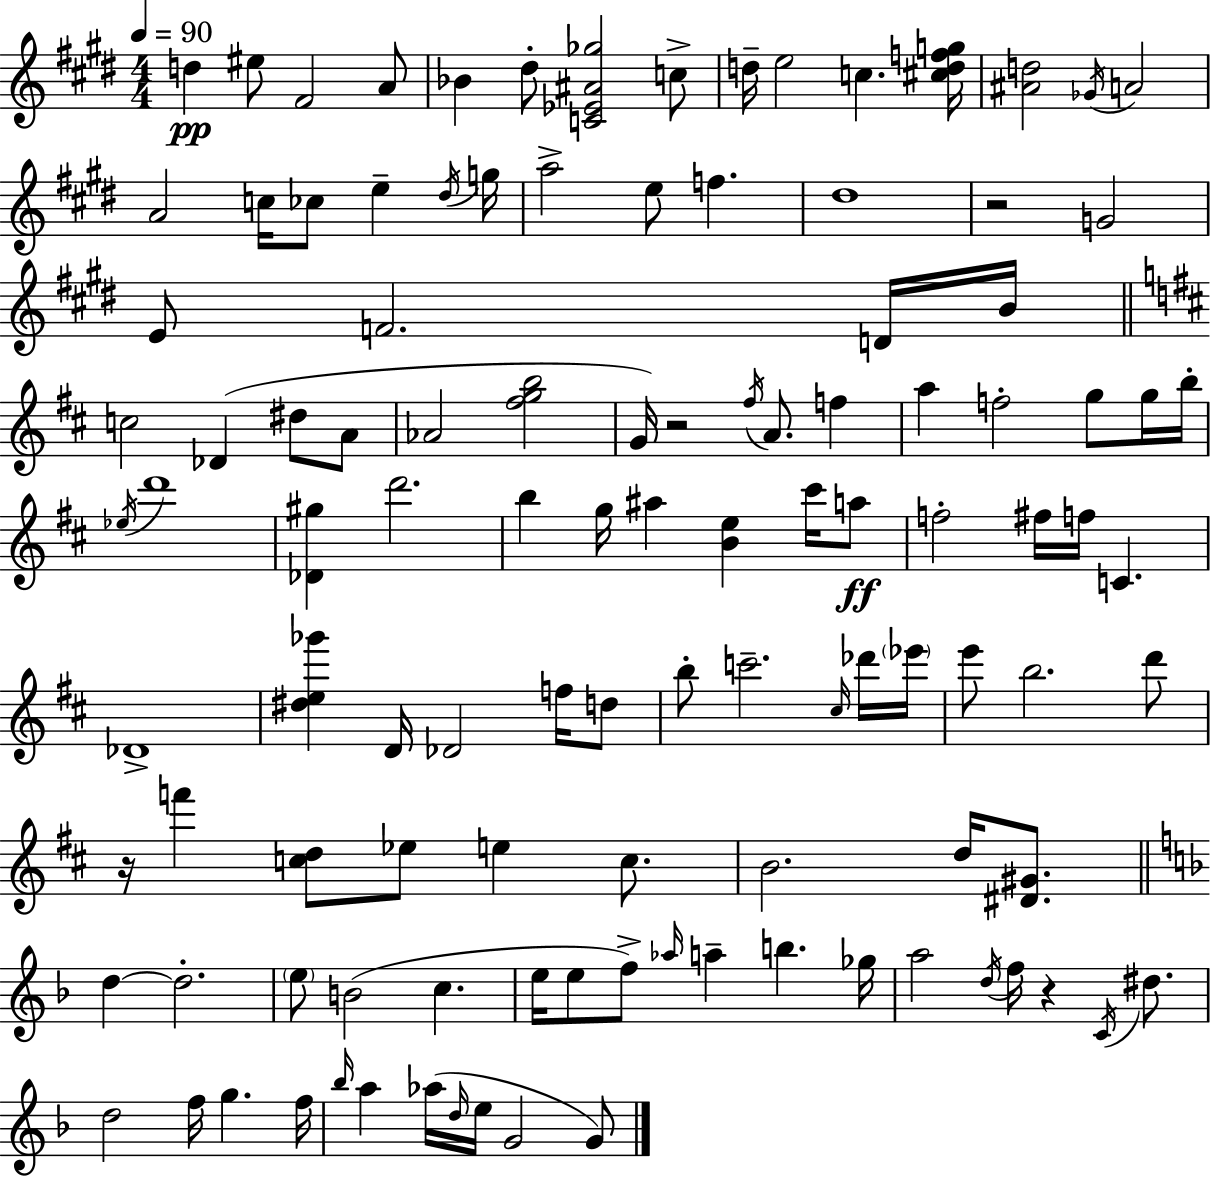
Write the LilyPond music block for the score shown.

{
  \clef treble
  \numericTimeSignature
  \time 4/4
  \key e \major
  \tempo 4 = 90
  d''4\pp eis''8 fis'2 a'8 | bes'4 dis''8-. <c' ees' ais' ges''>2 c''8-> | d''16-- e''2 c''4. <cis'' d'' f'' g''>16 | <ais' d''>2 \acciaccatura { ges'16 } a'2 | \break a'2 c''16 ces''8 e''4-- \acciaccatura { dis''16 } g''16 | a''2-> e''8 f''4. | dis''1 | r2 g'2 | \break e'8 f'2. d'16 b'16 | \bar "||" \break \key b \minor c''2 des'4( dis''8 a'8 | aes'2 <fis'' g'' b''>2 | g'16) r2 \acciaccatura { fis''16 } a'8. f''4 | a''4 f''2-. g''8 g''16 b''16-. | \break \acciaccatura { ees''16 } d'''1 | <des' gis''>4 d'''2. | b''4 g''16 ais''4 <b' e''>4 cis'''16 a''8\ff | f''2-. fis''16 f''16 c'4. | \break des'1-> | <dis'' e'' ges'''>4 d'16 des'2 f''16 d''8 | b''8-. c'''2.-- \grace { cis''16 } des'''16 \parenthesize ees'''16 | e'''8 b''2. d'''8 | \break r16 f'''4 <c'' d''>8 ees''8 e''4 c''8. | b'2. d''16 <dis' gis'>8. | \bar "||" \break \key d \minor d''4~ d''2.-. | \parenthesize e''8 b'2( c''4. | e''16 e''8 f''8->) \grace { aes''16 } a''4-- b''4. ges''16 | a''2 \acciaccatura { d''16 } f''16 r4 \acciaccatura { c'16 } dis''8. | \break d''2 f''16 g''4. f''16 | \grace { bes''16 } a''4 aes''16( \grace { d''16 } e''16 g'2 g'8) | \bar "|."
}